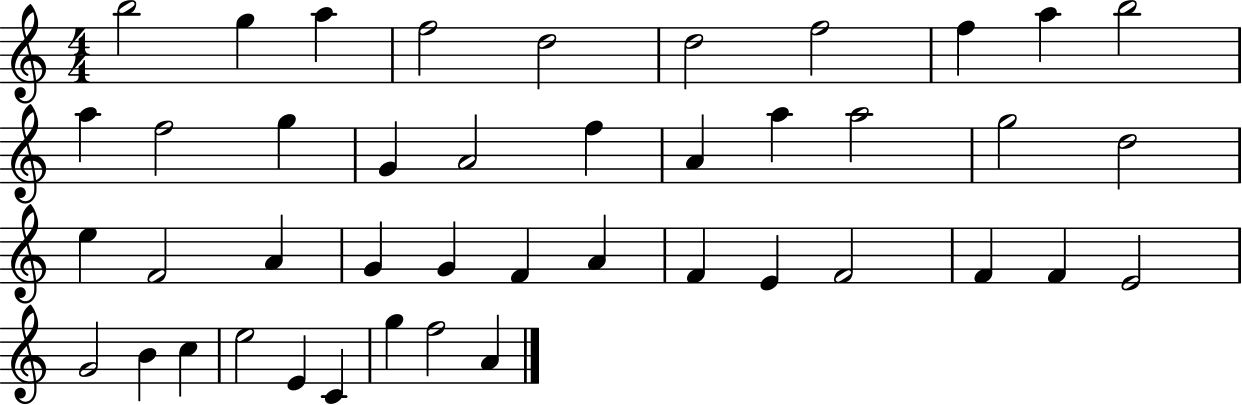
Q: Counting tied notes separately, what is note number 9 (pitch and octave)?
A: A5